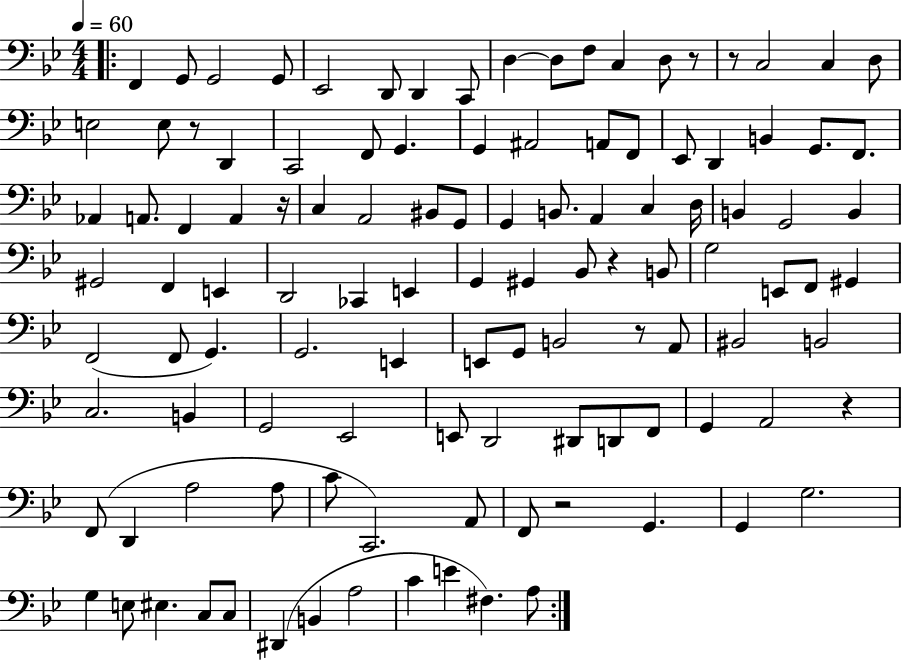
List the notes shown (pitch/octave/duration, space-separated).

F2/q G2/e G2/h G2/e Eb2/h D2/e D2/q C2/e D3/q D3/e F3/e C3/q D3/e R/e R/e C3/h C3/q D3/e E3/h E3/e R/e D2/q C2/h F2/e G2/q. G2/q A#2/h A2/e F2/e Eb2/e D2/q B2/q G2/e. F2/e. Ab2/q A2/e. F2/q A2/q R/s C3/q A2/h B#2/e G2/e G2/q B2/e. A2/q C3/q D3/s B2/q G2/h B2/q G#2/h F2/q E2/q D2/h Cb2/q E2/q G2/q G#2/q Bb2/e R/q B2/e G3/h E2/e F2/e G#2/q F2/h F2/e G2/q. G2/h. E2/q E2/e G2/e B2/h R/e A2/e B#2/h B2/h C3/h. B2/q G2/h Eb2/h E2/e D2/h D#2/e D2/e F2/e G2/q A2/h R/q F2/e D2/q A3/h A3/e C4/e C2/h. A2/e F2/e R/h G2/q. G2/q G3/h. G3/q E3/e E#3/q. C3/e C3/e D#2/q B2/q A3/h C4/q E4/q F#3/q. A3/e